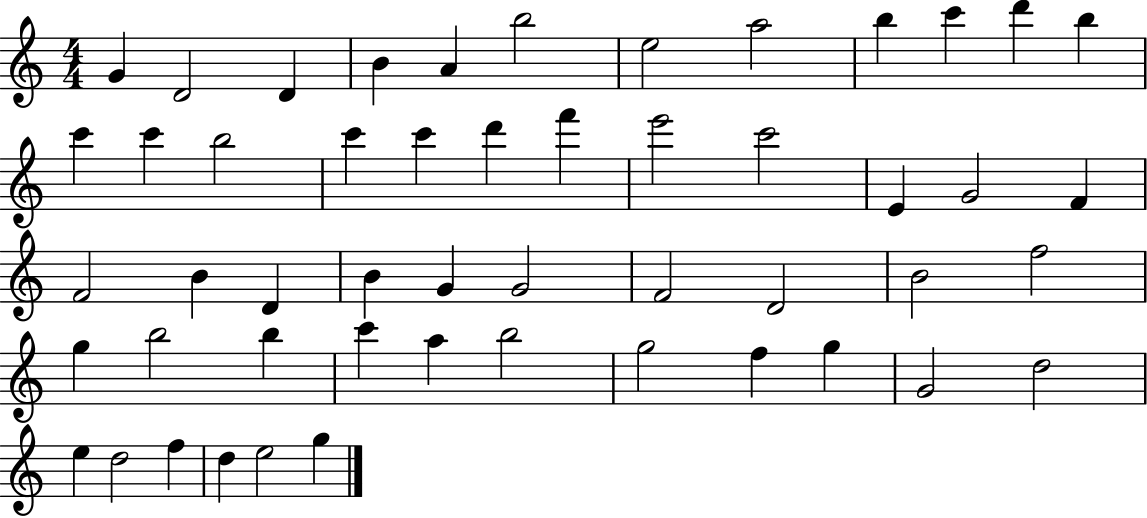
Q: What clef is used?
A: treble